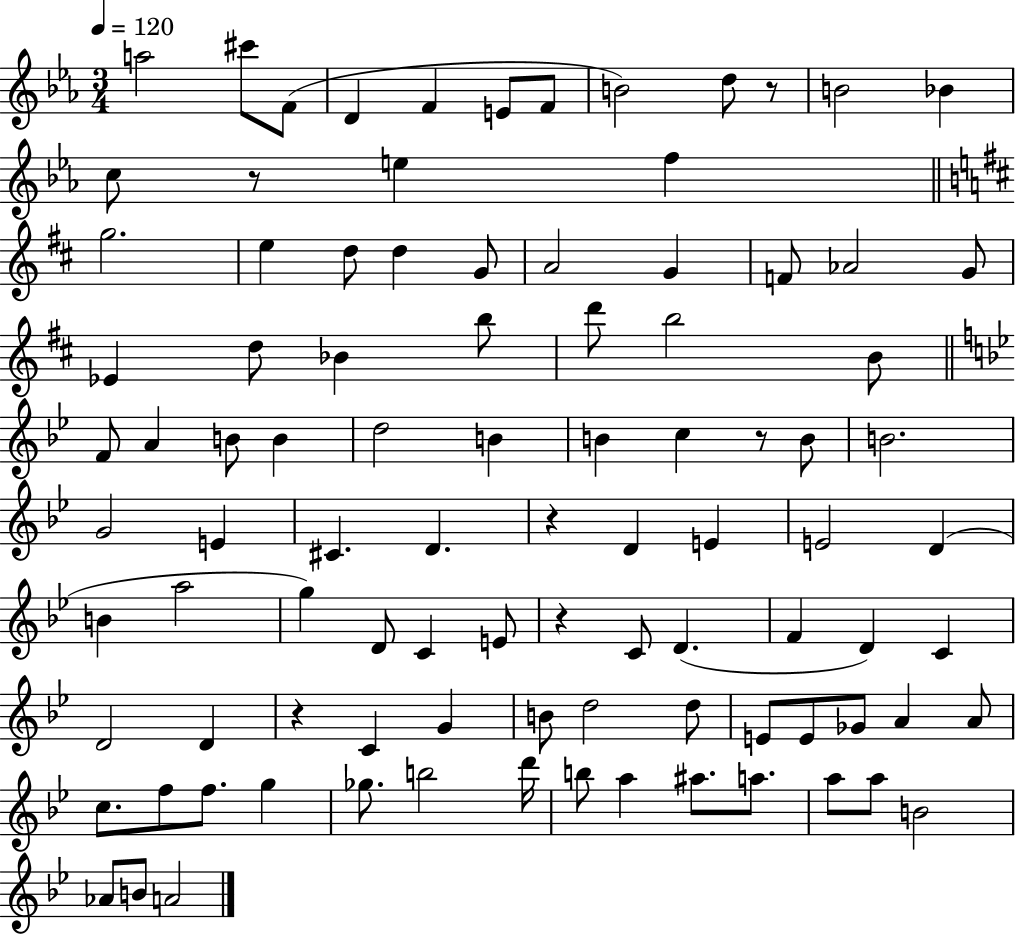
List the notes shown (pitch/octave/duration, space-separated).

A5/h C#6/e F4/e D4/q F4/q E4/e F4/e B4/h D5/e R/e B4/h Bb4/q C5/e R/e E5/q F5/q G5/h. E5/q D5/e D5/q G4/e A4/h G4/q F4/e Ab4/h G4/e Eb4/q D5/e Bb4/q B5/e D6/e B5/h B4/e F4/e A4/q B4/e B4/q D5/h B4/q B4/q C5/q R/e B4/e B4/h. G4/h E4/q C#4/q. D4/q. R/q D4/q E4/q E4/h D4/q B4/q A5/h G5/q D4/e C4/q E4/e R/q C4/e D4/q. F4/q D4/q C4/q D4/h D4/q R/q C4/q G4/q B4/e D5/h D5/e E4/e E4/e Gb4/e A4/q A4/e C5/e. F5/e F5/e. G5/q Gb5/e. B5/h D6/s B5/e A5/q A#5/e. A5/e. A5/e A5/e B4/h Ab4/e B4/e A4/h